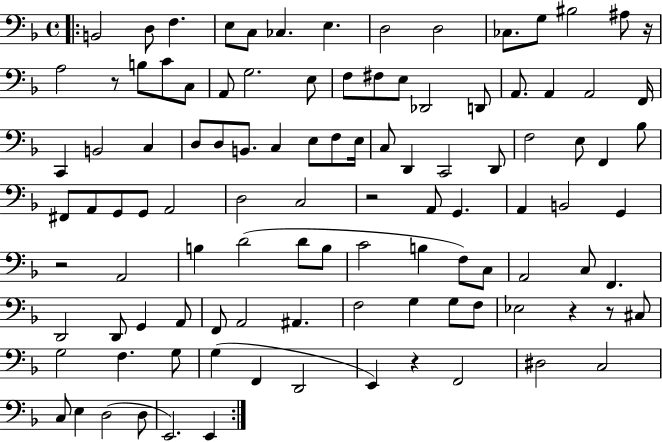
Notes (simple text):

B2/h D3/e F3/q. E3/e C3/e Cb3/q. E3/q. D3/h D3/h Cb3/e. G3/e B#3/h A#3/e R/s A3/h R/e B3/e C4/e C3/e A2/e G3/h. E3/e F3/e F#3/e E3/e Db2/h D2/e A2/e. A2/q A2/h F2/s C2/q B2/h C3/q D3/e D3/e B2/e. C3/q E3/e F3/e E3/s C3/e D2/q C2/h D2/e F3/h E3/e F2/q Bb3/e F#2/e A2/e G2/e G2/e A2/h D3/h C3/h R/h A2/e G2/q. A2/q B2/h G2/q R/h A2/h B3/q D4/h D4/e B3/e C4/h B3/q F3/e C3/e A2/h C3/e F2/q. D2/h D2/e G2/q A2/e F2/e A2/h A#2/q. F3/h G3/q G3/e F3/e Eb3/h R/q R/e C#3/e G3/h F3/q. G3/e G3/q F2/q D2/h E2/q R/q F2/h D#3/h C3/h C3/e E3/q D3/h D3/e E2/h. E2/q